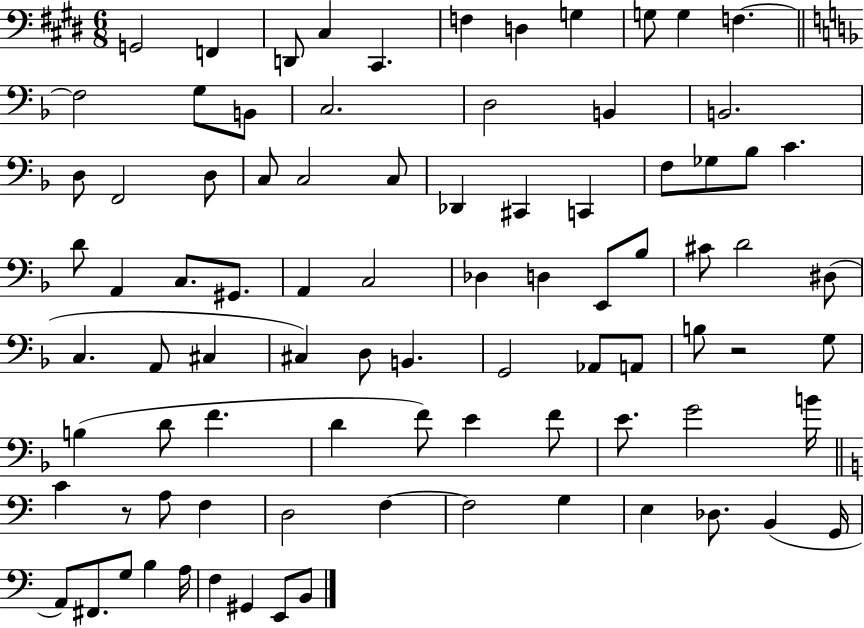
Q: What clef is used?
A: bass